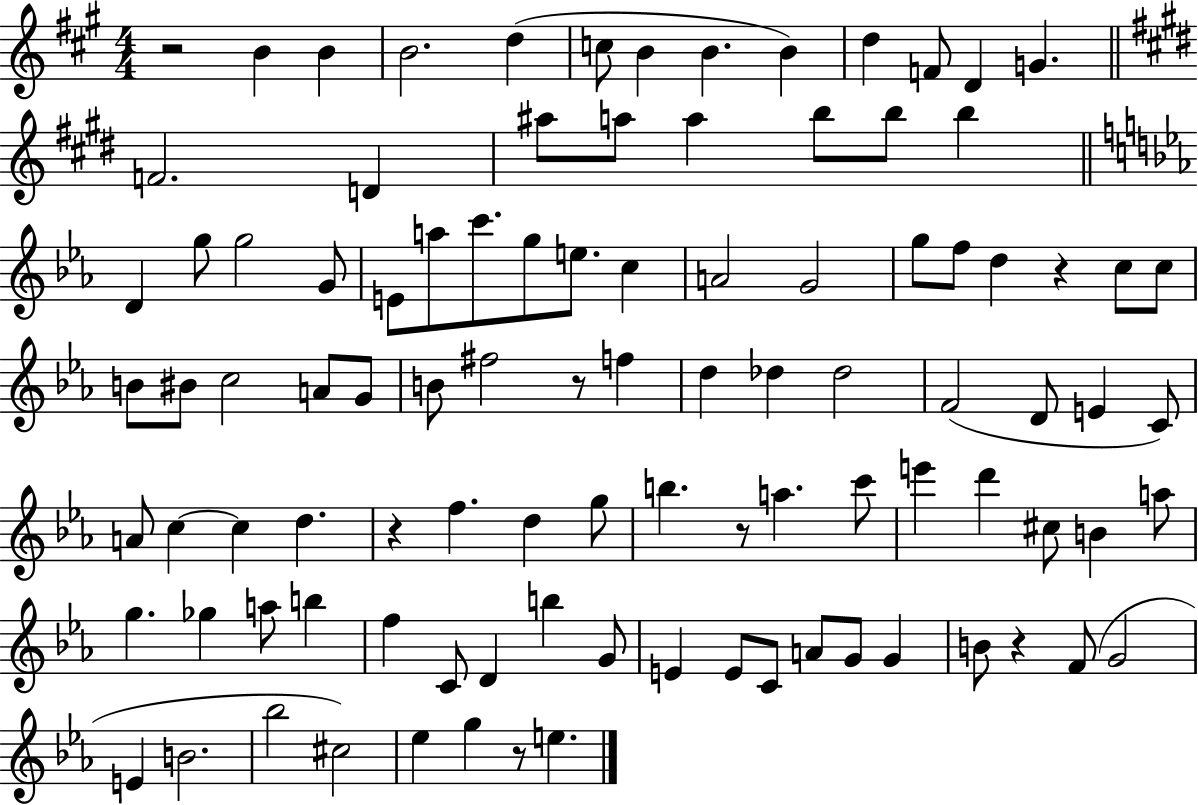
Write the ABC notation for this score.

X:1
T:
M:4/4
L:1/8
K:A
z4 B2 B2 | B6 (d2 | =c B2 B3 B2) | d2 =F D2 =G3 ||
K:E
=F6 =D2 | ^a =a =a2 b b b2 ||
K:Cm
D2 g g4 G | =E =a c'3/2 g =e3/2 c2 | =A4 G4 | g f d2 z2 c c |
=B ^B c4 =A G | =B ^f4 z =f2 | d2 _d2 _d4 | (F4 D =E2 C) |
=A c2- c2 d3 | z2 f3 d2 g | =b3 z =a3 c' | =e'2 d'2 ^c =B2 =a |
g3 _g2 =a =b2 | f2 C D2 =b2 G | =E2 =E C =A G G2 | =B z2 (F G4 |
=E2 =B6 | b4 ^c4) | e2 g2 z =e3 |]